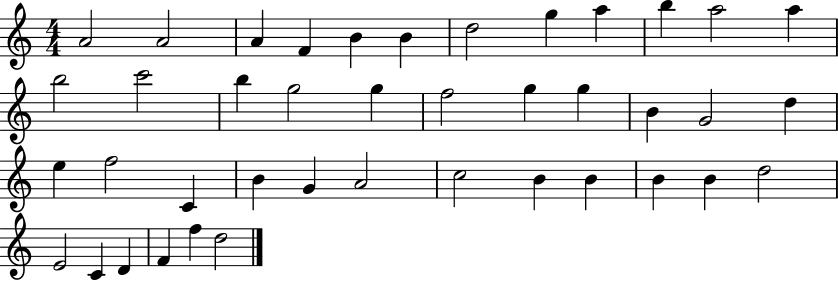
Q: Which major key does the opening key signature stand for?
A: C major